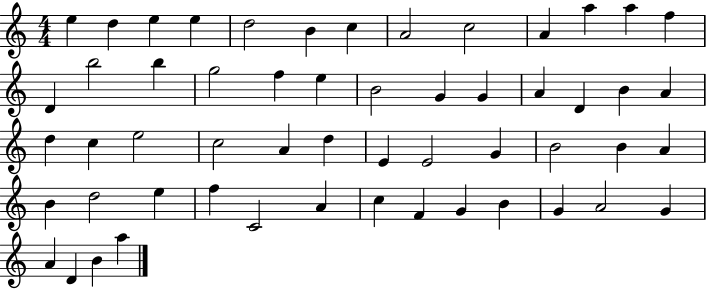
E5/q D5/q E5/q E5/q D5/h B4/q C5/q A4/h C5/h A4/q A5/q A5/q F5/q D4/q B5/h B5/q G5/h F5/q E5/q B4/h G4/q G4/q A4/q D4/q B4/q A4/q D5/q C5/q E5/h C5/h A4/q D5/q E4/q E4/h G4/q B4/h B4/q A4/q B4/q D5/h E5/q F5/q C4/h A4/q C5/q F4/q G4/q B4/q G4/q A4/h G4/q A4/q D4/q B4/q A5/q